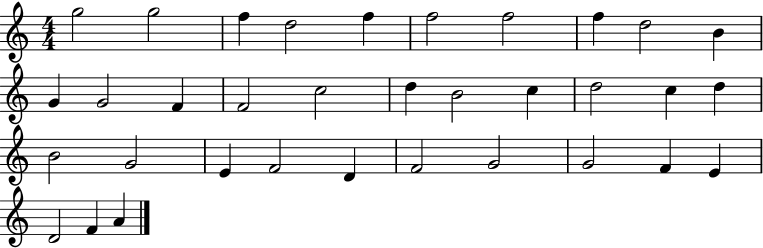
X:1
T:
M:4/4
L:1/8
K:C
g4 g4 | f2 d4 f2 | f4 f4 | f2 d4 B2 |
G2 G4 F2 | F4 c4 | d2 B4 c2 | d4 c2 d2 |
B4 G4 | E2 F4 D2 | F4 G4 | G4 F2 E2 |
D4 F2 A2 |]